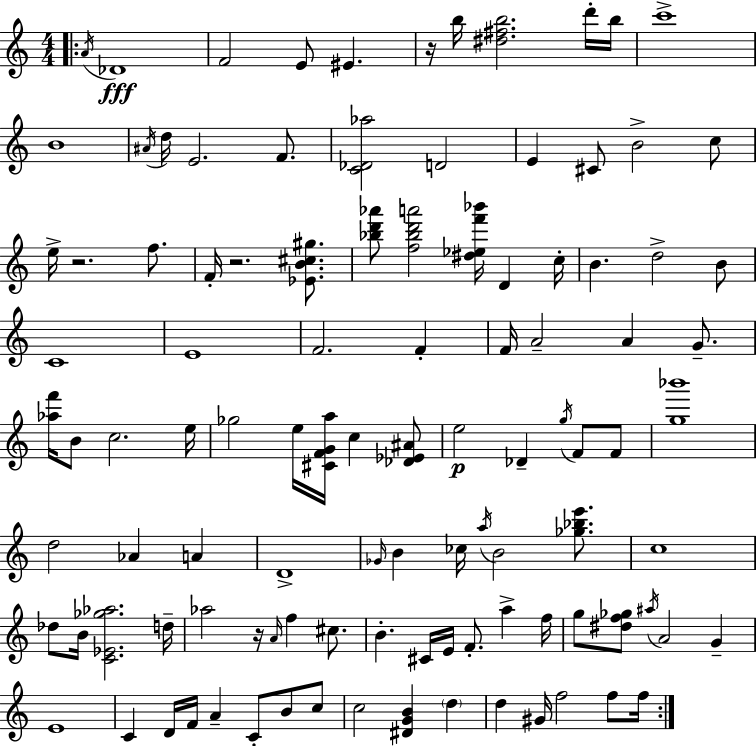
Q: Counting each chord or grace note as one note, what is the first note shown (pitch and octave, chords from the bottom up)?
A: A4